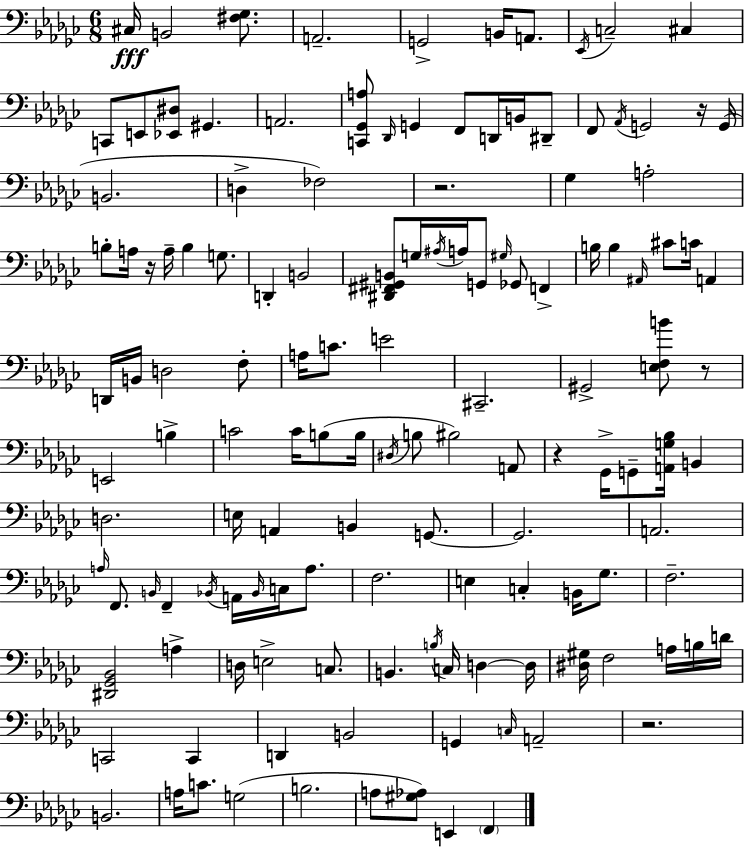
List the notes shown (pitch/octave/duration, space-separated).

C#3/s B2/h [F#3,Gb3]/e. A2/h. G2/h B2/s A2/e. {Eb2/s} C3/h C#3/q C2/e E2/e [Eb2,D#3]/e G#2/q. A2/h. [C2,Gb2,A3]/e {Db2/s} G2/q F2/e D2/s B2/s D#2/e F2/e {Ab2/s} G2/h R/s G2/s B2/h. D3/q Fb3/h R/h. Gb3/q A3/h B3/e A3/s R/s A3/s B3/q G3/e. D2/q B2/h [D#2,F#2,G#2,B2]/e G3/s {A#3/s} A3/s G2/e {G#3/s} Gb2/e F2/q B3/s B3/q {A#2/s} C#4/e C4/s A2/q D2/s B2/s D3/h F3/e A3/s C4/e. E4/h C#2/h. G#2/h [E3,F3,B4]/e R/e E2/h B3/q C4/h C4/s B3/e B3/s {D#3/s} B3/e B#3/h A2/e R/q Gb2/s G2/e [A2,G3,Bb3]/s B2/q D3/h. E3/s A2/q B2/q G2/e. G2/h. A2/h. {A3/s} F2/e. {B2/s} F2/q {Bb2/s} A2/s {Bb2/s} C3/s A3/e. F3/h. E3/q C3/q B2/s Gb3/e. F3/h. [D#2,Gb2,Bb2]/h A3/q D3/s E3/h C3/e. B2/q. {B3/s} C3/s D3/q D3/s [D#3,G#3]/s F3/h A3/s B3/s D4/s C2/h C2/q D2/q B2/h G2/q {C3/s} A2/h R/h. B2/h. A3/s C4/e. G3/h B3/h. A3/e [G#3,Ab3]/e E2/q F2/q